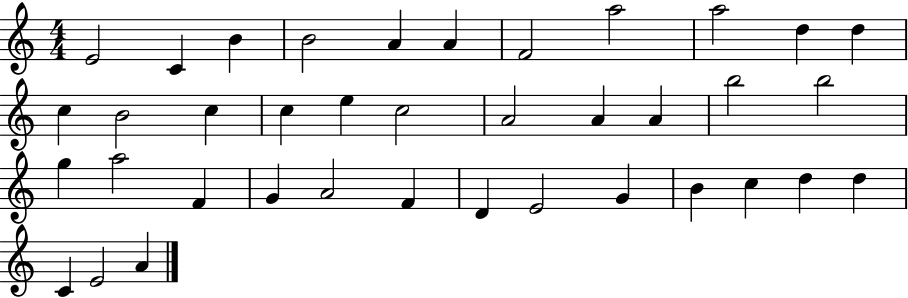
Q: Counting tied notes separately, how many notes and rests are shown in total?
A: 38